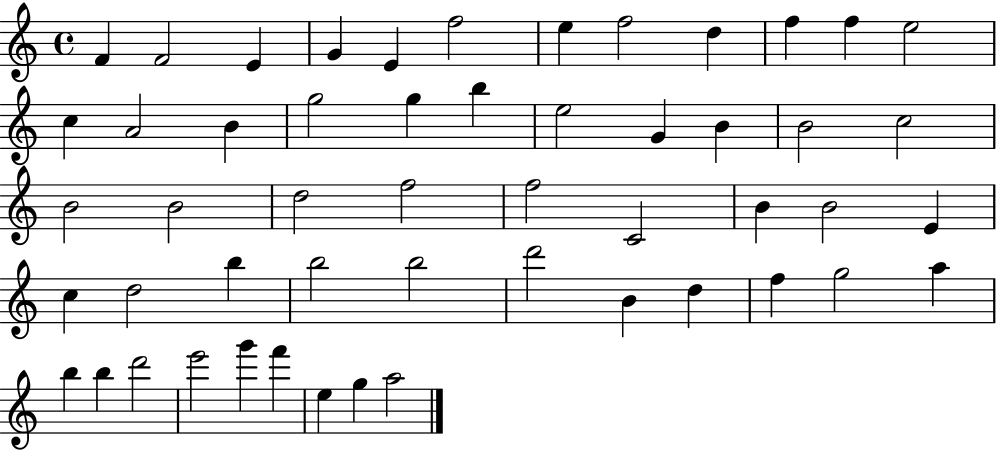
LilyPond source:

{
  \clef treble
  \time 4/4
  \defaultTimeSignature
  \key c \major
  f'4 f'2 e'4 | g'4 e'4 f''2 | e''4 f''2 d''4 | f''4 f''4 e''2 | \break c''4 a'2 b'4 | g''2 g''4 b''4 | e''2 g'4 b'4 | b'2 c''2 | \break b'2 b'2 | d''2 f''2 | f''2 c'2 | b'4 b'2 e'4 | \break c''4 d''2 b''4 | b''2 b''2 | d'''2 b'4 d''4 | f''4 g''2 a''4 | \break b''4 b''4 d'''2 | e'''2 g'''4 f'''4 | e''4 g''4 a''2 | \bar "|."
}